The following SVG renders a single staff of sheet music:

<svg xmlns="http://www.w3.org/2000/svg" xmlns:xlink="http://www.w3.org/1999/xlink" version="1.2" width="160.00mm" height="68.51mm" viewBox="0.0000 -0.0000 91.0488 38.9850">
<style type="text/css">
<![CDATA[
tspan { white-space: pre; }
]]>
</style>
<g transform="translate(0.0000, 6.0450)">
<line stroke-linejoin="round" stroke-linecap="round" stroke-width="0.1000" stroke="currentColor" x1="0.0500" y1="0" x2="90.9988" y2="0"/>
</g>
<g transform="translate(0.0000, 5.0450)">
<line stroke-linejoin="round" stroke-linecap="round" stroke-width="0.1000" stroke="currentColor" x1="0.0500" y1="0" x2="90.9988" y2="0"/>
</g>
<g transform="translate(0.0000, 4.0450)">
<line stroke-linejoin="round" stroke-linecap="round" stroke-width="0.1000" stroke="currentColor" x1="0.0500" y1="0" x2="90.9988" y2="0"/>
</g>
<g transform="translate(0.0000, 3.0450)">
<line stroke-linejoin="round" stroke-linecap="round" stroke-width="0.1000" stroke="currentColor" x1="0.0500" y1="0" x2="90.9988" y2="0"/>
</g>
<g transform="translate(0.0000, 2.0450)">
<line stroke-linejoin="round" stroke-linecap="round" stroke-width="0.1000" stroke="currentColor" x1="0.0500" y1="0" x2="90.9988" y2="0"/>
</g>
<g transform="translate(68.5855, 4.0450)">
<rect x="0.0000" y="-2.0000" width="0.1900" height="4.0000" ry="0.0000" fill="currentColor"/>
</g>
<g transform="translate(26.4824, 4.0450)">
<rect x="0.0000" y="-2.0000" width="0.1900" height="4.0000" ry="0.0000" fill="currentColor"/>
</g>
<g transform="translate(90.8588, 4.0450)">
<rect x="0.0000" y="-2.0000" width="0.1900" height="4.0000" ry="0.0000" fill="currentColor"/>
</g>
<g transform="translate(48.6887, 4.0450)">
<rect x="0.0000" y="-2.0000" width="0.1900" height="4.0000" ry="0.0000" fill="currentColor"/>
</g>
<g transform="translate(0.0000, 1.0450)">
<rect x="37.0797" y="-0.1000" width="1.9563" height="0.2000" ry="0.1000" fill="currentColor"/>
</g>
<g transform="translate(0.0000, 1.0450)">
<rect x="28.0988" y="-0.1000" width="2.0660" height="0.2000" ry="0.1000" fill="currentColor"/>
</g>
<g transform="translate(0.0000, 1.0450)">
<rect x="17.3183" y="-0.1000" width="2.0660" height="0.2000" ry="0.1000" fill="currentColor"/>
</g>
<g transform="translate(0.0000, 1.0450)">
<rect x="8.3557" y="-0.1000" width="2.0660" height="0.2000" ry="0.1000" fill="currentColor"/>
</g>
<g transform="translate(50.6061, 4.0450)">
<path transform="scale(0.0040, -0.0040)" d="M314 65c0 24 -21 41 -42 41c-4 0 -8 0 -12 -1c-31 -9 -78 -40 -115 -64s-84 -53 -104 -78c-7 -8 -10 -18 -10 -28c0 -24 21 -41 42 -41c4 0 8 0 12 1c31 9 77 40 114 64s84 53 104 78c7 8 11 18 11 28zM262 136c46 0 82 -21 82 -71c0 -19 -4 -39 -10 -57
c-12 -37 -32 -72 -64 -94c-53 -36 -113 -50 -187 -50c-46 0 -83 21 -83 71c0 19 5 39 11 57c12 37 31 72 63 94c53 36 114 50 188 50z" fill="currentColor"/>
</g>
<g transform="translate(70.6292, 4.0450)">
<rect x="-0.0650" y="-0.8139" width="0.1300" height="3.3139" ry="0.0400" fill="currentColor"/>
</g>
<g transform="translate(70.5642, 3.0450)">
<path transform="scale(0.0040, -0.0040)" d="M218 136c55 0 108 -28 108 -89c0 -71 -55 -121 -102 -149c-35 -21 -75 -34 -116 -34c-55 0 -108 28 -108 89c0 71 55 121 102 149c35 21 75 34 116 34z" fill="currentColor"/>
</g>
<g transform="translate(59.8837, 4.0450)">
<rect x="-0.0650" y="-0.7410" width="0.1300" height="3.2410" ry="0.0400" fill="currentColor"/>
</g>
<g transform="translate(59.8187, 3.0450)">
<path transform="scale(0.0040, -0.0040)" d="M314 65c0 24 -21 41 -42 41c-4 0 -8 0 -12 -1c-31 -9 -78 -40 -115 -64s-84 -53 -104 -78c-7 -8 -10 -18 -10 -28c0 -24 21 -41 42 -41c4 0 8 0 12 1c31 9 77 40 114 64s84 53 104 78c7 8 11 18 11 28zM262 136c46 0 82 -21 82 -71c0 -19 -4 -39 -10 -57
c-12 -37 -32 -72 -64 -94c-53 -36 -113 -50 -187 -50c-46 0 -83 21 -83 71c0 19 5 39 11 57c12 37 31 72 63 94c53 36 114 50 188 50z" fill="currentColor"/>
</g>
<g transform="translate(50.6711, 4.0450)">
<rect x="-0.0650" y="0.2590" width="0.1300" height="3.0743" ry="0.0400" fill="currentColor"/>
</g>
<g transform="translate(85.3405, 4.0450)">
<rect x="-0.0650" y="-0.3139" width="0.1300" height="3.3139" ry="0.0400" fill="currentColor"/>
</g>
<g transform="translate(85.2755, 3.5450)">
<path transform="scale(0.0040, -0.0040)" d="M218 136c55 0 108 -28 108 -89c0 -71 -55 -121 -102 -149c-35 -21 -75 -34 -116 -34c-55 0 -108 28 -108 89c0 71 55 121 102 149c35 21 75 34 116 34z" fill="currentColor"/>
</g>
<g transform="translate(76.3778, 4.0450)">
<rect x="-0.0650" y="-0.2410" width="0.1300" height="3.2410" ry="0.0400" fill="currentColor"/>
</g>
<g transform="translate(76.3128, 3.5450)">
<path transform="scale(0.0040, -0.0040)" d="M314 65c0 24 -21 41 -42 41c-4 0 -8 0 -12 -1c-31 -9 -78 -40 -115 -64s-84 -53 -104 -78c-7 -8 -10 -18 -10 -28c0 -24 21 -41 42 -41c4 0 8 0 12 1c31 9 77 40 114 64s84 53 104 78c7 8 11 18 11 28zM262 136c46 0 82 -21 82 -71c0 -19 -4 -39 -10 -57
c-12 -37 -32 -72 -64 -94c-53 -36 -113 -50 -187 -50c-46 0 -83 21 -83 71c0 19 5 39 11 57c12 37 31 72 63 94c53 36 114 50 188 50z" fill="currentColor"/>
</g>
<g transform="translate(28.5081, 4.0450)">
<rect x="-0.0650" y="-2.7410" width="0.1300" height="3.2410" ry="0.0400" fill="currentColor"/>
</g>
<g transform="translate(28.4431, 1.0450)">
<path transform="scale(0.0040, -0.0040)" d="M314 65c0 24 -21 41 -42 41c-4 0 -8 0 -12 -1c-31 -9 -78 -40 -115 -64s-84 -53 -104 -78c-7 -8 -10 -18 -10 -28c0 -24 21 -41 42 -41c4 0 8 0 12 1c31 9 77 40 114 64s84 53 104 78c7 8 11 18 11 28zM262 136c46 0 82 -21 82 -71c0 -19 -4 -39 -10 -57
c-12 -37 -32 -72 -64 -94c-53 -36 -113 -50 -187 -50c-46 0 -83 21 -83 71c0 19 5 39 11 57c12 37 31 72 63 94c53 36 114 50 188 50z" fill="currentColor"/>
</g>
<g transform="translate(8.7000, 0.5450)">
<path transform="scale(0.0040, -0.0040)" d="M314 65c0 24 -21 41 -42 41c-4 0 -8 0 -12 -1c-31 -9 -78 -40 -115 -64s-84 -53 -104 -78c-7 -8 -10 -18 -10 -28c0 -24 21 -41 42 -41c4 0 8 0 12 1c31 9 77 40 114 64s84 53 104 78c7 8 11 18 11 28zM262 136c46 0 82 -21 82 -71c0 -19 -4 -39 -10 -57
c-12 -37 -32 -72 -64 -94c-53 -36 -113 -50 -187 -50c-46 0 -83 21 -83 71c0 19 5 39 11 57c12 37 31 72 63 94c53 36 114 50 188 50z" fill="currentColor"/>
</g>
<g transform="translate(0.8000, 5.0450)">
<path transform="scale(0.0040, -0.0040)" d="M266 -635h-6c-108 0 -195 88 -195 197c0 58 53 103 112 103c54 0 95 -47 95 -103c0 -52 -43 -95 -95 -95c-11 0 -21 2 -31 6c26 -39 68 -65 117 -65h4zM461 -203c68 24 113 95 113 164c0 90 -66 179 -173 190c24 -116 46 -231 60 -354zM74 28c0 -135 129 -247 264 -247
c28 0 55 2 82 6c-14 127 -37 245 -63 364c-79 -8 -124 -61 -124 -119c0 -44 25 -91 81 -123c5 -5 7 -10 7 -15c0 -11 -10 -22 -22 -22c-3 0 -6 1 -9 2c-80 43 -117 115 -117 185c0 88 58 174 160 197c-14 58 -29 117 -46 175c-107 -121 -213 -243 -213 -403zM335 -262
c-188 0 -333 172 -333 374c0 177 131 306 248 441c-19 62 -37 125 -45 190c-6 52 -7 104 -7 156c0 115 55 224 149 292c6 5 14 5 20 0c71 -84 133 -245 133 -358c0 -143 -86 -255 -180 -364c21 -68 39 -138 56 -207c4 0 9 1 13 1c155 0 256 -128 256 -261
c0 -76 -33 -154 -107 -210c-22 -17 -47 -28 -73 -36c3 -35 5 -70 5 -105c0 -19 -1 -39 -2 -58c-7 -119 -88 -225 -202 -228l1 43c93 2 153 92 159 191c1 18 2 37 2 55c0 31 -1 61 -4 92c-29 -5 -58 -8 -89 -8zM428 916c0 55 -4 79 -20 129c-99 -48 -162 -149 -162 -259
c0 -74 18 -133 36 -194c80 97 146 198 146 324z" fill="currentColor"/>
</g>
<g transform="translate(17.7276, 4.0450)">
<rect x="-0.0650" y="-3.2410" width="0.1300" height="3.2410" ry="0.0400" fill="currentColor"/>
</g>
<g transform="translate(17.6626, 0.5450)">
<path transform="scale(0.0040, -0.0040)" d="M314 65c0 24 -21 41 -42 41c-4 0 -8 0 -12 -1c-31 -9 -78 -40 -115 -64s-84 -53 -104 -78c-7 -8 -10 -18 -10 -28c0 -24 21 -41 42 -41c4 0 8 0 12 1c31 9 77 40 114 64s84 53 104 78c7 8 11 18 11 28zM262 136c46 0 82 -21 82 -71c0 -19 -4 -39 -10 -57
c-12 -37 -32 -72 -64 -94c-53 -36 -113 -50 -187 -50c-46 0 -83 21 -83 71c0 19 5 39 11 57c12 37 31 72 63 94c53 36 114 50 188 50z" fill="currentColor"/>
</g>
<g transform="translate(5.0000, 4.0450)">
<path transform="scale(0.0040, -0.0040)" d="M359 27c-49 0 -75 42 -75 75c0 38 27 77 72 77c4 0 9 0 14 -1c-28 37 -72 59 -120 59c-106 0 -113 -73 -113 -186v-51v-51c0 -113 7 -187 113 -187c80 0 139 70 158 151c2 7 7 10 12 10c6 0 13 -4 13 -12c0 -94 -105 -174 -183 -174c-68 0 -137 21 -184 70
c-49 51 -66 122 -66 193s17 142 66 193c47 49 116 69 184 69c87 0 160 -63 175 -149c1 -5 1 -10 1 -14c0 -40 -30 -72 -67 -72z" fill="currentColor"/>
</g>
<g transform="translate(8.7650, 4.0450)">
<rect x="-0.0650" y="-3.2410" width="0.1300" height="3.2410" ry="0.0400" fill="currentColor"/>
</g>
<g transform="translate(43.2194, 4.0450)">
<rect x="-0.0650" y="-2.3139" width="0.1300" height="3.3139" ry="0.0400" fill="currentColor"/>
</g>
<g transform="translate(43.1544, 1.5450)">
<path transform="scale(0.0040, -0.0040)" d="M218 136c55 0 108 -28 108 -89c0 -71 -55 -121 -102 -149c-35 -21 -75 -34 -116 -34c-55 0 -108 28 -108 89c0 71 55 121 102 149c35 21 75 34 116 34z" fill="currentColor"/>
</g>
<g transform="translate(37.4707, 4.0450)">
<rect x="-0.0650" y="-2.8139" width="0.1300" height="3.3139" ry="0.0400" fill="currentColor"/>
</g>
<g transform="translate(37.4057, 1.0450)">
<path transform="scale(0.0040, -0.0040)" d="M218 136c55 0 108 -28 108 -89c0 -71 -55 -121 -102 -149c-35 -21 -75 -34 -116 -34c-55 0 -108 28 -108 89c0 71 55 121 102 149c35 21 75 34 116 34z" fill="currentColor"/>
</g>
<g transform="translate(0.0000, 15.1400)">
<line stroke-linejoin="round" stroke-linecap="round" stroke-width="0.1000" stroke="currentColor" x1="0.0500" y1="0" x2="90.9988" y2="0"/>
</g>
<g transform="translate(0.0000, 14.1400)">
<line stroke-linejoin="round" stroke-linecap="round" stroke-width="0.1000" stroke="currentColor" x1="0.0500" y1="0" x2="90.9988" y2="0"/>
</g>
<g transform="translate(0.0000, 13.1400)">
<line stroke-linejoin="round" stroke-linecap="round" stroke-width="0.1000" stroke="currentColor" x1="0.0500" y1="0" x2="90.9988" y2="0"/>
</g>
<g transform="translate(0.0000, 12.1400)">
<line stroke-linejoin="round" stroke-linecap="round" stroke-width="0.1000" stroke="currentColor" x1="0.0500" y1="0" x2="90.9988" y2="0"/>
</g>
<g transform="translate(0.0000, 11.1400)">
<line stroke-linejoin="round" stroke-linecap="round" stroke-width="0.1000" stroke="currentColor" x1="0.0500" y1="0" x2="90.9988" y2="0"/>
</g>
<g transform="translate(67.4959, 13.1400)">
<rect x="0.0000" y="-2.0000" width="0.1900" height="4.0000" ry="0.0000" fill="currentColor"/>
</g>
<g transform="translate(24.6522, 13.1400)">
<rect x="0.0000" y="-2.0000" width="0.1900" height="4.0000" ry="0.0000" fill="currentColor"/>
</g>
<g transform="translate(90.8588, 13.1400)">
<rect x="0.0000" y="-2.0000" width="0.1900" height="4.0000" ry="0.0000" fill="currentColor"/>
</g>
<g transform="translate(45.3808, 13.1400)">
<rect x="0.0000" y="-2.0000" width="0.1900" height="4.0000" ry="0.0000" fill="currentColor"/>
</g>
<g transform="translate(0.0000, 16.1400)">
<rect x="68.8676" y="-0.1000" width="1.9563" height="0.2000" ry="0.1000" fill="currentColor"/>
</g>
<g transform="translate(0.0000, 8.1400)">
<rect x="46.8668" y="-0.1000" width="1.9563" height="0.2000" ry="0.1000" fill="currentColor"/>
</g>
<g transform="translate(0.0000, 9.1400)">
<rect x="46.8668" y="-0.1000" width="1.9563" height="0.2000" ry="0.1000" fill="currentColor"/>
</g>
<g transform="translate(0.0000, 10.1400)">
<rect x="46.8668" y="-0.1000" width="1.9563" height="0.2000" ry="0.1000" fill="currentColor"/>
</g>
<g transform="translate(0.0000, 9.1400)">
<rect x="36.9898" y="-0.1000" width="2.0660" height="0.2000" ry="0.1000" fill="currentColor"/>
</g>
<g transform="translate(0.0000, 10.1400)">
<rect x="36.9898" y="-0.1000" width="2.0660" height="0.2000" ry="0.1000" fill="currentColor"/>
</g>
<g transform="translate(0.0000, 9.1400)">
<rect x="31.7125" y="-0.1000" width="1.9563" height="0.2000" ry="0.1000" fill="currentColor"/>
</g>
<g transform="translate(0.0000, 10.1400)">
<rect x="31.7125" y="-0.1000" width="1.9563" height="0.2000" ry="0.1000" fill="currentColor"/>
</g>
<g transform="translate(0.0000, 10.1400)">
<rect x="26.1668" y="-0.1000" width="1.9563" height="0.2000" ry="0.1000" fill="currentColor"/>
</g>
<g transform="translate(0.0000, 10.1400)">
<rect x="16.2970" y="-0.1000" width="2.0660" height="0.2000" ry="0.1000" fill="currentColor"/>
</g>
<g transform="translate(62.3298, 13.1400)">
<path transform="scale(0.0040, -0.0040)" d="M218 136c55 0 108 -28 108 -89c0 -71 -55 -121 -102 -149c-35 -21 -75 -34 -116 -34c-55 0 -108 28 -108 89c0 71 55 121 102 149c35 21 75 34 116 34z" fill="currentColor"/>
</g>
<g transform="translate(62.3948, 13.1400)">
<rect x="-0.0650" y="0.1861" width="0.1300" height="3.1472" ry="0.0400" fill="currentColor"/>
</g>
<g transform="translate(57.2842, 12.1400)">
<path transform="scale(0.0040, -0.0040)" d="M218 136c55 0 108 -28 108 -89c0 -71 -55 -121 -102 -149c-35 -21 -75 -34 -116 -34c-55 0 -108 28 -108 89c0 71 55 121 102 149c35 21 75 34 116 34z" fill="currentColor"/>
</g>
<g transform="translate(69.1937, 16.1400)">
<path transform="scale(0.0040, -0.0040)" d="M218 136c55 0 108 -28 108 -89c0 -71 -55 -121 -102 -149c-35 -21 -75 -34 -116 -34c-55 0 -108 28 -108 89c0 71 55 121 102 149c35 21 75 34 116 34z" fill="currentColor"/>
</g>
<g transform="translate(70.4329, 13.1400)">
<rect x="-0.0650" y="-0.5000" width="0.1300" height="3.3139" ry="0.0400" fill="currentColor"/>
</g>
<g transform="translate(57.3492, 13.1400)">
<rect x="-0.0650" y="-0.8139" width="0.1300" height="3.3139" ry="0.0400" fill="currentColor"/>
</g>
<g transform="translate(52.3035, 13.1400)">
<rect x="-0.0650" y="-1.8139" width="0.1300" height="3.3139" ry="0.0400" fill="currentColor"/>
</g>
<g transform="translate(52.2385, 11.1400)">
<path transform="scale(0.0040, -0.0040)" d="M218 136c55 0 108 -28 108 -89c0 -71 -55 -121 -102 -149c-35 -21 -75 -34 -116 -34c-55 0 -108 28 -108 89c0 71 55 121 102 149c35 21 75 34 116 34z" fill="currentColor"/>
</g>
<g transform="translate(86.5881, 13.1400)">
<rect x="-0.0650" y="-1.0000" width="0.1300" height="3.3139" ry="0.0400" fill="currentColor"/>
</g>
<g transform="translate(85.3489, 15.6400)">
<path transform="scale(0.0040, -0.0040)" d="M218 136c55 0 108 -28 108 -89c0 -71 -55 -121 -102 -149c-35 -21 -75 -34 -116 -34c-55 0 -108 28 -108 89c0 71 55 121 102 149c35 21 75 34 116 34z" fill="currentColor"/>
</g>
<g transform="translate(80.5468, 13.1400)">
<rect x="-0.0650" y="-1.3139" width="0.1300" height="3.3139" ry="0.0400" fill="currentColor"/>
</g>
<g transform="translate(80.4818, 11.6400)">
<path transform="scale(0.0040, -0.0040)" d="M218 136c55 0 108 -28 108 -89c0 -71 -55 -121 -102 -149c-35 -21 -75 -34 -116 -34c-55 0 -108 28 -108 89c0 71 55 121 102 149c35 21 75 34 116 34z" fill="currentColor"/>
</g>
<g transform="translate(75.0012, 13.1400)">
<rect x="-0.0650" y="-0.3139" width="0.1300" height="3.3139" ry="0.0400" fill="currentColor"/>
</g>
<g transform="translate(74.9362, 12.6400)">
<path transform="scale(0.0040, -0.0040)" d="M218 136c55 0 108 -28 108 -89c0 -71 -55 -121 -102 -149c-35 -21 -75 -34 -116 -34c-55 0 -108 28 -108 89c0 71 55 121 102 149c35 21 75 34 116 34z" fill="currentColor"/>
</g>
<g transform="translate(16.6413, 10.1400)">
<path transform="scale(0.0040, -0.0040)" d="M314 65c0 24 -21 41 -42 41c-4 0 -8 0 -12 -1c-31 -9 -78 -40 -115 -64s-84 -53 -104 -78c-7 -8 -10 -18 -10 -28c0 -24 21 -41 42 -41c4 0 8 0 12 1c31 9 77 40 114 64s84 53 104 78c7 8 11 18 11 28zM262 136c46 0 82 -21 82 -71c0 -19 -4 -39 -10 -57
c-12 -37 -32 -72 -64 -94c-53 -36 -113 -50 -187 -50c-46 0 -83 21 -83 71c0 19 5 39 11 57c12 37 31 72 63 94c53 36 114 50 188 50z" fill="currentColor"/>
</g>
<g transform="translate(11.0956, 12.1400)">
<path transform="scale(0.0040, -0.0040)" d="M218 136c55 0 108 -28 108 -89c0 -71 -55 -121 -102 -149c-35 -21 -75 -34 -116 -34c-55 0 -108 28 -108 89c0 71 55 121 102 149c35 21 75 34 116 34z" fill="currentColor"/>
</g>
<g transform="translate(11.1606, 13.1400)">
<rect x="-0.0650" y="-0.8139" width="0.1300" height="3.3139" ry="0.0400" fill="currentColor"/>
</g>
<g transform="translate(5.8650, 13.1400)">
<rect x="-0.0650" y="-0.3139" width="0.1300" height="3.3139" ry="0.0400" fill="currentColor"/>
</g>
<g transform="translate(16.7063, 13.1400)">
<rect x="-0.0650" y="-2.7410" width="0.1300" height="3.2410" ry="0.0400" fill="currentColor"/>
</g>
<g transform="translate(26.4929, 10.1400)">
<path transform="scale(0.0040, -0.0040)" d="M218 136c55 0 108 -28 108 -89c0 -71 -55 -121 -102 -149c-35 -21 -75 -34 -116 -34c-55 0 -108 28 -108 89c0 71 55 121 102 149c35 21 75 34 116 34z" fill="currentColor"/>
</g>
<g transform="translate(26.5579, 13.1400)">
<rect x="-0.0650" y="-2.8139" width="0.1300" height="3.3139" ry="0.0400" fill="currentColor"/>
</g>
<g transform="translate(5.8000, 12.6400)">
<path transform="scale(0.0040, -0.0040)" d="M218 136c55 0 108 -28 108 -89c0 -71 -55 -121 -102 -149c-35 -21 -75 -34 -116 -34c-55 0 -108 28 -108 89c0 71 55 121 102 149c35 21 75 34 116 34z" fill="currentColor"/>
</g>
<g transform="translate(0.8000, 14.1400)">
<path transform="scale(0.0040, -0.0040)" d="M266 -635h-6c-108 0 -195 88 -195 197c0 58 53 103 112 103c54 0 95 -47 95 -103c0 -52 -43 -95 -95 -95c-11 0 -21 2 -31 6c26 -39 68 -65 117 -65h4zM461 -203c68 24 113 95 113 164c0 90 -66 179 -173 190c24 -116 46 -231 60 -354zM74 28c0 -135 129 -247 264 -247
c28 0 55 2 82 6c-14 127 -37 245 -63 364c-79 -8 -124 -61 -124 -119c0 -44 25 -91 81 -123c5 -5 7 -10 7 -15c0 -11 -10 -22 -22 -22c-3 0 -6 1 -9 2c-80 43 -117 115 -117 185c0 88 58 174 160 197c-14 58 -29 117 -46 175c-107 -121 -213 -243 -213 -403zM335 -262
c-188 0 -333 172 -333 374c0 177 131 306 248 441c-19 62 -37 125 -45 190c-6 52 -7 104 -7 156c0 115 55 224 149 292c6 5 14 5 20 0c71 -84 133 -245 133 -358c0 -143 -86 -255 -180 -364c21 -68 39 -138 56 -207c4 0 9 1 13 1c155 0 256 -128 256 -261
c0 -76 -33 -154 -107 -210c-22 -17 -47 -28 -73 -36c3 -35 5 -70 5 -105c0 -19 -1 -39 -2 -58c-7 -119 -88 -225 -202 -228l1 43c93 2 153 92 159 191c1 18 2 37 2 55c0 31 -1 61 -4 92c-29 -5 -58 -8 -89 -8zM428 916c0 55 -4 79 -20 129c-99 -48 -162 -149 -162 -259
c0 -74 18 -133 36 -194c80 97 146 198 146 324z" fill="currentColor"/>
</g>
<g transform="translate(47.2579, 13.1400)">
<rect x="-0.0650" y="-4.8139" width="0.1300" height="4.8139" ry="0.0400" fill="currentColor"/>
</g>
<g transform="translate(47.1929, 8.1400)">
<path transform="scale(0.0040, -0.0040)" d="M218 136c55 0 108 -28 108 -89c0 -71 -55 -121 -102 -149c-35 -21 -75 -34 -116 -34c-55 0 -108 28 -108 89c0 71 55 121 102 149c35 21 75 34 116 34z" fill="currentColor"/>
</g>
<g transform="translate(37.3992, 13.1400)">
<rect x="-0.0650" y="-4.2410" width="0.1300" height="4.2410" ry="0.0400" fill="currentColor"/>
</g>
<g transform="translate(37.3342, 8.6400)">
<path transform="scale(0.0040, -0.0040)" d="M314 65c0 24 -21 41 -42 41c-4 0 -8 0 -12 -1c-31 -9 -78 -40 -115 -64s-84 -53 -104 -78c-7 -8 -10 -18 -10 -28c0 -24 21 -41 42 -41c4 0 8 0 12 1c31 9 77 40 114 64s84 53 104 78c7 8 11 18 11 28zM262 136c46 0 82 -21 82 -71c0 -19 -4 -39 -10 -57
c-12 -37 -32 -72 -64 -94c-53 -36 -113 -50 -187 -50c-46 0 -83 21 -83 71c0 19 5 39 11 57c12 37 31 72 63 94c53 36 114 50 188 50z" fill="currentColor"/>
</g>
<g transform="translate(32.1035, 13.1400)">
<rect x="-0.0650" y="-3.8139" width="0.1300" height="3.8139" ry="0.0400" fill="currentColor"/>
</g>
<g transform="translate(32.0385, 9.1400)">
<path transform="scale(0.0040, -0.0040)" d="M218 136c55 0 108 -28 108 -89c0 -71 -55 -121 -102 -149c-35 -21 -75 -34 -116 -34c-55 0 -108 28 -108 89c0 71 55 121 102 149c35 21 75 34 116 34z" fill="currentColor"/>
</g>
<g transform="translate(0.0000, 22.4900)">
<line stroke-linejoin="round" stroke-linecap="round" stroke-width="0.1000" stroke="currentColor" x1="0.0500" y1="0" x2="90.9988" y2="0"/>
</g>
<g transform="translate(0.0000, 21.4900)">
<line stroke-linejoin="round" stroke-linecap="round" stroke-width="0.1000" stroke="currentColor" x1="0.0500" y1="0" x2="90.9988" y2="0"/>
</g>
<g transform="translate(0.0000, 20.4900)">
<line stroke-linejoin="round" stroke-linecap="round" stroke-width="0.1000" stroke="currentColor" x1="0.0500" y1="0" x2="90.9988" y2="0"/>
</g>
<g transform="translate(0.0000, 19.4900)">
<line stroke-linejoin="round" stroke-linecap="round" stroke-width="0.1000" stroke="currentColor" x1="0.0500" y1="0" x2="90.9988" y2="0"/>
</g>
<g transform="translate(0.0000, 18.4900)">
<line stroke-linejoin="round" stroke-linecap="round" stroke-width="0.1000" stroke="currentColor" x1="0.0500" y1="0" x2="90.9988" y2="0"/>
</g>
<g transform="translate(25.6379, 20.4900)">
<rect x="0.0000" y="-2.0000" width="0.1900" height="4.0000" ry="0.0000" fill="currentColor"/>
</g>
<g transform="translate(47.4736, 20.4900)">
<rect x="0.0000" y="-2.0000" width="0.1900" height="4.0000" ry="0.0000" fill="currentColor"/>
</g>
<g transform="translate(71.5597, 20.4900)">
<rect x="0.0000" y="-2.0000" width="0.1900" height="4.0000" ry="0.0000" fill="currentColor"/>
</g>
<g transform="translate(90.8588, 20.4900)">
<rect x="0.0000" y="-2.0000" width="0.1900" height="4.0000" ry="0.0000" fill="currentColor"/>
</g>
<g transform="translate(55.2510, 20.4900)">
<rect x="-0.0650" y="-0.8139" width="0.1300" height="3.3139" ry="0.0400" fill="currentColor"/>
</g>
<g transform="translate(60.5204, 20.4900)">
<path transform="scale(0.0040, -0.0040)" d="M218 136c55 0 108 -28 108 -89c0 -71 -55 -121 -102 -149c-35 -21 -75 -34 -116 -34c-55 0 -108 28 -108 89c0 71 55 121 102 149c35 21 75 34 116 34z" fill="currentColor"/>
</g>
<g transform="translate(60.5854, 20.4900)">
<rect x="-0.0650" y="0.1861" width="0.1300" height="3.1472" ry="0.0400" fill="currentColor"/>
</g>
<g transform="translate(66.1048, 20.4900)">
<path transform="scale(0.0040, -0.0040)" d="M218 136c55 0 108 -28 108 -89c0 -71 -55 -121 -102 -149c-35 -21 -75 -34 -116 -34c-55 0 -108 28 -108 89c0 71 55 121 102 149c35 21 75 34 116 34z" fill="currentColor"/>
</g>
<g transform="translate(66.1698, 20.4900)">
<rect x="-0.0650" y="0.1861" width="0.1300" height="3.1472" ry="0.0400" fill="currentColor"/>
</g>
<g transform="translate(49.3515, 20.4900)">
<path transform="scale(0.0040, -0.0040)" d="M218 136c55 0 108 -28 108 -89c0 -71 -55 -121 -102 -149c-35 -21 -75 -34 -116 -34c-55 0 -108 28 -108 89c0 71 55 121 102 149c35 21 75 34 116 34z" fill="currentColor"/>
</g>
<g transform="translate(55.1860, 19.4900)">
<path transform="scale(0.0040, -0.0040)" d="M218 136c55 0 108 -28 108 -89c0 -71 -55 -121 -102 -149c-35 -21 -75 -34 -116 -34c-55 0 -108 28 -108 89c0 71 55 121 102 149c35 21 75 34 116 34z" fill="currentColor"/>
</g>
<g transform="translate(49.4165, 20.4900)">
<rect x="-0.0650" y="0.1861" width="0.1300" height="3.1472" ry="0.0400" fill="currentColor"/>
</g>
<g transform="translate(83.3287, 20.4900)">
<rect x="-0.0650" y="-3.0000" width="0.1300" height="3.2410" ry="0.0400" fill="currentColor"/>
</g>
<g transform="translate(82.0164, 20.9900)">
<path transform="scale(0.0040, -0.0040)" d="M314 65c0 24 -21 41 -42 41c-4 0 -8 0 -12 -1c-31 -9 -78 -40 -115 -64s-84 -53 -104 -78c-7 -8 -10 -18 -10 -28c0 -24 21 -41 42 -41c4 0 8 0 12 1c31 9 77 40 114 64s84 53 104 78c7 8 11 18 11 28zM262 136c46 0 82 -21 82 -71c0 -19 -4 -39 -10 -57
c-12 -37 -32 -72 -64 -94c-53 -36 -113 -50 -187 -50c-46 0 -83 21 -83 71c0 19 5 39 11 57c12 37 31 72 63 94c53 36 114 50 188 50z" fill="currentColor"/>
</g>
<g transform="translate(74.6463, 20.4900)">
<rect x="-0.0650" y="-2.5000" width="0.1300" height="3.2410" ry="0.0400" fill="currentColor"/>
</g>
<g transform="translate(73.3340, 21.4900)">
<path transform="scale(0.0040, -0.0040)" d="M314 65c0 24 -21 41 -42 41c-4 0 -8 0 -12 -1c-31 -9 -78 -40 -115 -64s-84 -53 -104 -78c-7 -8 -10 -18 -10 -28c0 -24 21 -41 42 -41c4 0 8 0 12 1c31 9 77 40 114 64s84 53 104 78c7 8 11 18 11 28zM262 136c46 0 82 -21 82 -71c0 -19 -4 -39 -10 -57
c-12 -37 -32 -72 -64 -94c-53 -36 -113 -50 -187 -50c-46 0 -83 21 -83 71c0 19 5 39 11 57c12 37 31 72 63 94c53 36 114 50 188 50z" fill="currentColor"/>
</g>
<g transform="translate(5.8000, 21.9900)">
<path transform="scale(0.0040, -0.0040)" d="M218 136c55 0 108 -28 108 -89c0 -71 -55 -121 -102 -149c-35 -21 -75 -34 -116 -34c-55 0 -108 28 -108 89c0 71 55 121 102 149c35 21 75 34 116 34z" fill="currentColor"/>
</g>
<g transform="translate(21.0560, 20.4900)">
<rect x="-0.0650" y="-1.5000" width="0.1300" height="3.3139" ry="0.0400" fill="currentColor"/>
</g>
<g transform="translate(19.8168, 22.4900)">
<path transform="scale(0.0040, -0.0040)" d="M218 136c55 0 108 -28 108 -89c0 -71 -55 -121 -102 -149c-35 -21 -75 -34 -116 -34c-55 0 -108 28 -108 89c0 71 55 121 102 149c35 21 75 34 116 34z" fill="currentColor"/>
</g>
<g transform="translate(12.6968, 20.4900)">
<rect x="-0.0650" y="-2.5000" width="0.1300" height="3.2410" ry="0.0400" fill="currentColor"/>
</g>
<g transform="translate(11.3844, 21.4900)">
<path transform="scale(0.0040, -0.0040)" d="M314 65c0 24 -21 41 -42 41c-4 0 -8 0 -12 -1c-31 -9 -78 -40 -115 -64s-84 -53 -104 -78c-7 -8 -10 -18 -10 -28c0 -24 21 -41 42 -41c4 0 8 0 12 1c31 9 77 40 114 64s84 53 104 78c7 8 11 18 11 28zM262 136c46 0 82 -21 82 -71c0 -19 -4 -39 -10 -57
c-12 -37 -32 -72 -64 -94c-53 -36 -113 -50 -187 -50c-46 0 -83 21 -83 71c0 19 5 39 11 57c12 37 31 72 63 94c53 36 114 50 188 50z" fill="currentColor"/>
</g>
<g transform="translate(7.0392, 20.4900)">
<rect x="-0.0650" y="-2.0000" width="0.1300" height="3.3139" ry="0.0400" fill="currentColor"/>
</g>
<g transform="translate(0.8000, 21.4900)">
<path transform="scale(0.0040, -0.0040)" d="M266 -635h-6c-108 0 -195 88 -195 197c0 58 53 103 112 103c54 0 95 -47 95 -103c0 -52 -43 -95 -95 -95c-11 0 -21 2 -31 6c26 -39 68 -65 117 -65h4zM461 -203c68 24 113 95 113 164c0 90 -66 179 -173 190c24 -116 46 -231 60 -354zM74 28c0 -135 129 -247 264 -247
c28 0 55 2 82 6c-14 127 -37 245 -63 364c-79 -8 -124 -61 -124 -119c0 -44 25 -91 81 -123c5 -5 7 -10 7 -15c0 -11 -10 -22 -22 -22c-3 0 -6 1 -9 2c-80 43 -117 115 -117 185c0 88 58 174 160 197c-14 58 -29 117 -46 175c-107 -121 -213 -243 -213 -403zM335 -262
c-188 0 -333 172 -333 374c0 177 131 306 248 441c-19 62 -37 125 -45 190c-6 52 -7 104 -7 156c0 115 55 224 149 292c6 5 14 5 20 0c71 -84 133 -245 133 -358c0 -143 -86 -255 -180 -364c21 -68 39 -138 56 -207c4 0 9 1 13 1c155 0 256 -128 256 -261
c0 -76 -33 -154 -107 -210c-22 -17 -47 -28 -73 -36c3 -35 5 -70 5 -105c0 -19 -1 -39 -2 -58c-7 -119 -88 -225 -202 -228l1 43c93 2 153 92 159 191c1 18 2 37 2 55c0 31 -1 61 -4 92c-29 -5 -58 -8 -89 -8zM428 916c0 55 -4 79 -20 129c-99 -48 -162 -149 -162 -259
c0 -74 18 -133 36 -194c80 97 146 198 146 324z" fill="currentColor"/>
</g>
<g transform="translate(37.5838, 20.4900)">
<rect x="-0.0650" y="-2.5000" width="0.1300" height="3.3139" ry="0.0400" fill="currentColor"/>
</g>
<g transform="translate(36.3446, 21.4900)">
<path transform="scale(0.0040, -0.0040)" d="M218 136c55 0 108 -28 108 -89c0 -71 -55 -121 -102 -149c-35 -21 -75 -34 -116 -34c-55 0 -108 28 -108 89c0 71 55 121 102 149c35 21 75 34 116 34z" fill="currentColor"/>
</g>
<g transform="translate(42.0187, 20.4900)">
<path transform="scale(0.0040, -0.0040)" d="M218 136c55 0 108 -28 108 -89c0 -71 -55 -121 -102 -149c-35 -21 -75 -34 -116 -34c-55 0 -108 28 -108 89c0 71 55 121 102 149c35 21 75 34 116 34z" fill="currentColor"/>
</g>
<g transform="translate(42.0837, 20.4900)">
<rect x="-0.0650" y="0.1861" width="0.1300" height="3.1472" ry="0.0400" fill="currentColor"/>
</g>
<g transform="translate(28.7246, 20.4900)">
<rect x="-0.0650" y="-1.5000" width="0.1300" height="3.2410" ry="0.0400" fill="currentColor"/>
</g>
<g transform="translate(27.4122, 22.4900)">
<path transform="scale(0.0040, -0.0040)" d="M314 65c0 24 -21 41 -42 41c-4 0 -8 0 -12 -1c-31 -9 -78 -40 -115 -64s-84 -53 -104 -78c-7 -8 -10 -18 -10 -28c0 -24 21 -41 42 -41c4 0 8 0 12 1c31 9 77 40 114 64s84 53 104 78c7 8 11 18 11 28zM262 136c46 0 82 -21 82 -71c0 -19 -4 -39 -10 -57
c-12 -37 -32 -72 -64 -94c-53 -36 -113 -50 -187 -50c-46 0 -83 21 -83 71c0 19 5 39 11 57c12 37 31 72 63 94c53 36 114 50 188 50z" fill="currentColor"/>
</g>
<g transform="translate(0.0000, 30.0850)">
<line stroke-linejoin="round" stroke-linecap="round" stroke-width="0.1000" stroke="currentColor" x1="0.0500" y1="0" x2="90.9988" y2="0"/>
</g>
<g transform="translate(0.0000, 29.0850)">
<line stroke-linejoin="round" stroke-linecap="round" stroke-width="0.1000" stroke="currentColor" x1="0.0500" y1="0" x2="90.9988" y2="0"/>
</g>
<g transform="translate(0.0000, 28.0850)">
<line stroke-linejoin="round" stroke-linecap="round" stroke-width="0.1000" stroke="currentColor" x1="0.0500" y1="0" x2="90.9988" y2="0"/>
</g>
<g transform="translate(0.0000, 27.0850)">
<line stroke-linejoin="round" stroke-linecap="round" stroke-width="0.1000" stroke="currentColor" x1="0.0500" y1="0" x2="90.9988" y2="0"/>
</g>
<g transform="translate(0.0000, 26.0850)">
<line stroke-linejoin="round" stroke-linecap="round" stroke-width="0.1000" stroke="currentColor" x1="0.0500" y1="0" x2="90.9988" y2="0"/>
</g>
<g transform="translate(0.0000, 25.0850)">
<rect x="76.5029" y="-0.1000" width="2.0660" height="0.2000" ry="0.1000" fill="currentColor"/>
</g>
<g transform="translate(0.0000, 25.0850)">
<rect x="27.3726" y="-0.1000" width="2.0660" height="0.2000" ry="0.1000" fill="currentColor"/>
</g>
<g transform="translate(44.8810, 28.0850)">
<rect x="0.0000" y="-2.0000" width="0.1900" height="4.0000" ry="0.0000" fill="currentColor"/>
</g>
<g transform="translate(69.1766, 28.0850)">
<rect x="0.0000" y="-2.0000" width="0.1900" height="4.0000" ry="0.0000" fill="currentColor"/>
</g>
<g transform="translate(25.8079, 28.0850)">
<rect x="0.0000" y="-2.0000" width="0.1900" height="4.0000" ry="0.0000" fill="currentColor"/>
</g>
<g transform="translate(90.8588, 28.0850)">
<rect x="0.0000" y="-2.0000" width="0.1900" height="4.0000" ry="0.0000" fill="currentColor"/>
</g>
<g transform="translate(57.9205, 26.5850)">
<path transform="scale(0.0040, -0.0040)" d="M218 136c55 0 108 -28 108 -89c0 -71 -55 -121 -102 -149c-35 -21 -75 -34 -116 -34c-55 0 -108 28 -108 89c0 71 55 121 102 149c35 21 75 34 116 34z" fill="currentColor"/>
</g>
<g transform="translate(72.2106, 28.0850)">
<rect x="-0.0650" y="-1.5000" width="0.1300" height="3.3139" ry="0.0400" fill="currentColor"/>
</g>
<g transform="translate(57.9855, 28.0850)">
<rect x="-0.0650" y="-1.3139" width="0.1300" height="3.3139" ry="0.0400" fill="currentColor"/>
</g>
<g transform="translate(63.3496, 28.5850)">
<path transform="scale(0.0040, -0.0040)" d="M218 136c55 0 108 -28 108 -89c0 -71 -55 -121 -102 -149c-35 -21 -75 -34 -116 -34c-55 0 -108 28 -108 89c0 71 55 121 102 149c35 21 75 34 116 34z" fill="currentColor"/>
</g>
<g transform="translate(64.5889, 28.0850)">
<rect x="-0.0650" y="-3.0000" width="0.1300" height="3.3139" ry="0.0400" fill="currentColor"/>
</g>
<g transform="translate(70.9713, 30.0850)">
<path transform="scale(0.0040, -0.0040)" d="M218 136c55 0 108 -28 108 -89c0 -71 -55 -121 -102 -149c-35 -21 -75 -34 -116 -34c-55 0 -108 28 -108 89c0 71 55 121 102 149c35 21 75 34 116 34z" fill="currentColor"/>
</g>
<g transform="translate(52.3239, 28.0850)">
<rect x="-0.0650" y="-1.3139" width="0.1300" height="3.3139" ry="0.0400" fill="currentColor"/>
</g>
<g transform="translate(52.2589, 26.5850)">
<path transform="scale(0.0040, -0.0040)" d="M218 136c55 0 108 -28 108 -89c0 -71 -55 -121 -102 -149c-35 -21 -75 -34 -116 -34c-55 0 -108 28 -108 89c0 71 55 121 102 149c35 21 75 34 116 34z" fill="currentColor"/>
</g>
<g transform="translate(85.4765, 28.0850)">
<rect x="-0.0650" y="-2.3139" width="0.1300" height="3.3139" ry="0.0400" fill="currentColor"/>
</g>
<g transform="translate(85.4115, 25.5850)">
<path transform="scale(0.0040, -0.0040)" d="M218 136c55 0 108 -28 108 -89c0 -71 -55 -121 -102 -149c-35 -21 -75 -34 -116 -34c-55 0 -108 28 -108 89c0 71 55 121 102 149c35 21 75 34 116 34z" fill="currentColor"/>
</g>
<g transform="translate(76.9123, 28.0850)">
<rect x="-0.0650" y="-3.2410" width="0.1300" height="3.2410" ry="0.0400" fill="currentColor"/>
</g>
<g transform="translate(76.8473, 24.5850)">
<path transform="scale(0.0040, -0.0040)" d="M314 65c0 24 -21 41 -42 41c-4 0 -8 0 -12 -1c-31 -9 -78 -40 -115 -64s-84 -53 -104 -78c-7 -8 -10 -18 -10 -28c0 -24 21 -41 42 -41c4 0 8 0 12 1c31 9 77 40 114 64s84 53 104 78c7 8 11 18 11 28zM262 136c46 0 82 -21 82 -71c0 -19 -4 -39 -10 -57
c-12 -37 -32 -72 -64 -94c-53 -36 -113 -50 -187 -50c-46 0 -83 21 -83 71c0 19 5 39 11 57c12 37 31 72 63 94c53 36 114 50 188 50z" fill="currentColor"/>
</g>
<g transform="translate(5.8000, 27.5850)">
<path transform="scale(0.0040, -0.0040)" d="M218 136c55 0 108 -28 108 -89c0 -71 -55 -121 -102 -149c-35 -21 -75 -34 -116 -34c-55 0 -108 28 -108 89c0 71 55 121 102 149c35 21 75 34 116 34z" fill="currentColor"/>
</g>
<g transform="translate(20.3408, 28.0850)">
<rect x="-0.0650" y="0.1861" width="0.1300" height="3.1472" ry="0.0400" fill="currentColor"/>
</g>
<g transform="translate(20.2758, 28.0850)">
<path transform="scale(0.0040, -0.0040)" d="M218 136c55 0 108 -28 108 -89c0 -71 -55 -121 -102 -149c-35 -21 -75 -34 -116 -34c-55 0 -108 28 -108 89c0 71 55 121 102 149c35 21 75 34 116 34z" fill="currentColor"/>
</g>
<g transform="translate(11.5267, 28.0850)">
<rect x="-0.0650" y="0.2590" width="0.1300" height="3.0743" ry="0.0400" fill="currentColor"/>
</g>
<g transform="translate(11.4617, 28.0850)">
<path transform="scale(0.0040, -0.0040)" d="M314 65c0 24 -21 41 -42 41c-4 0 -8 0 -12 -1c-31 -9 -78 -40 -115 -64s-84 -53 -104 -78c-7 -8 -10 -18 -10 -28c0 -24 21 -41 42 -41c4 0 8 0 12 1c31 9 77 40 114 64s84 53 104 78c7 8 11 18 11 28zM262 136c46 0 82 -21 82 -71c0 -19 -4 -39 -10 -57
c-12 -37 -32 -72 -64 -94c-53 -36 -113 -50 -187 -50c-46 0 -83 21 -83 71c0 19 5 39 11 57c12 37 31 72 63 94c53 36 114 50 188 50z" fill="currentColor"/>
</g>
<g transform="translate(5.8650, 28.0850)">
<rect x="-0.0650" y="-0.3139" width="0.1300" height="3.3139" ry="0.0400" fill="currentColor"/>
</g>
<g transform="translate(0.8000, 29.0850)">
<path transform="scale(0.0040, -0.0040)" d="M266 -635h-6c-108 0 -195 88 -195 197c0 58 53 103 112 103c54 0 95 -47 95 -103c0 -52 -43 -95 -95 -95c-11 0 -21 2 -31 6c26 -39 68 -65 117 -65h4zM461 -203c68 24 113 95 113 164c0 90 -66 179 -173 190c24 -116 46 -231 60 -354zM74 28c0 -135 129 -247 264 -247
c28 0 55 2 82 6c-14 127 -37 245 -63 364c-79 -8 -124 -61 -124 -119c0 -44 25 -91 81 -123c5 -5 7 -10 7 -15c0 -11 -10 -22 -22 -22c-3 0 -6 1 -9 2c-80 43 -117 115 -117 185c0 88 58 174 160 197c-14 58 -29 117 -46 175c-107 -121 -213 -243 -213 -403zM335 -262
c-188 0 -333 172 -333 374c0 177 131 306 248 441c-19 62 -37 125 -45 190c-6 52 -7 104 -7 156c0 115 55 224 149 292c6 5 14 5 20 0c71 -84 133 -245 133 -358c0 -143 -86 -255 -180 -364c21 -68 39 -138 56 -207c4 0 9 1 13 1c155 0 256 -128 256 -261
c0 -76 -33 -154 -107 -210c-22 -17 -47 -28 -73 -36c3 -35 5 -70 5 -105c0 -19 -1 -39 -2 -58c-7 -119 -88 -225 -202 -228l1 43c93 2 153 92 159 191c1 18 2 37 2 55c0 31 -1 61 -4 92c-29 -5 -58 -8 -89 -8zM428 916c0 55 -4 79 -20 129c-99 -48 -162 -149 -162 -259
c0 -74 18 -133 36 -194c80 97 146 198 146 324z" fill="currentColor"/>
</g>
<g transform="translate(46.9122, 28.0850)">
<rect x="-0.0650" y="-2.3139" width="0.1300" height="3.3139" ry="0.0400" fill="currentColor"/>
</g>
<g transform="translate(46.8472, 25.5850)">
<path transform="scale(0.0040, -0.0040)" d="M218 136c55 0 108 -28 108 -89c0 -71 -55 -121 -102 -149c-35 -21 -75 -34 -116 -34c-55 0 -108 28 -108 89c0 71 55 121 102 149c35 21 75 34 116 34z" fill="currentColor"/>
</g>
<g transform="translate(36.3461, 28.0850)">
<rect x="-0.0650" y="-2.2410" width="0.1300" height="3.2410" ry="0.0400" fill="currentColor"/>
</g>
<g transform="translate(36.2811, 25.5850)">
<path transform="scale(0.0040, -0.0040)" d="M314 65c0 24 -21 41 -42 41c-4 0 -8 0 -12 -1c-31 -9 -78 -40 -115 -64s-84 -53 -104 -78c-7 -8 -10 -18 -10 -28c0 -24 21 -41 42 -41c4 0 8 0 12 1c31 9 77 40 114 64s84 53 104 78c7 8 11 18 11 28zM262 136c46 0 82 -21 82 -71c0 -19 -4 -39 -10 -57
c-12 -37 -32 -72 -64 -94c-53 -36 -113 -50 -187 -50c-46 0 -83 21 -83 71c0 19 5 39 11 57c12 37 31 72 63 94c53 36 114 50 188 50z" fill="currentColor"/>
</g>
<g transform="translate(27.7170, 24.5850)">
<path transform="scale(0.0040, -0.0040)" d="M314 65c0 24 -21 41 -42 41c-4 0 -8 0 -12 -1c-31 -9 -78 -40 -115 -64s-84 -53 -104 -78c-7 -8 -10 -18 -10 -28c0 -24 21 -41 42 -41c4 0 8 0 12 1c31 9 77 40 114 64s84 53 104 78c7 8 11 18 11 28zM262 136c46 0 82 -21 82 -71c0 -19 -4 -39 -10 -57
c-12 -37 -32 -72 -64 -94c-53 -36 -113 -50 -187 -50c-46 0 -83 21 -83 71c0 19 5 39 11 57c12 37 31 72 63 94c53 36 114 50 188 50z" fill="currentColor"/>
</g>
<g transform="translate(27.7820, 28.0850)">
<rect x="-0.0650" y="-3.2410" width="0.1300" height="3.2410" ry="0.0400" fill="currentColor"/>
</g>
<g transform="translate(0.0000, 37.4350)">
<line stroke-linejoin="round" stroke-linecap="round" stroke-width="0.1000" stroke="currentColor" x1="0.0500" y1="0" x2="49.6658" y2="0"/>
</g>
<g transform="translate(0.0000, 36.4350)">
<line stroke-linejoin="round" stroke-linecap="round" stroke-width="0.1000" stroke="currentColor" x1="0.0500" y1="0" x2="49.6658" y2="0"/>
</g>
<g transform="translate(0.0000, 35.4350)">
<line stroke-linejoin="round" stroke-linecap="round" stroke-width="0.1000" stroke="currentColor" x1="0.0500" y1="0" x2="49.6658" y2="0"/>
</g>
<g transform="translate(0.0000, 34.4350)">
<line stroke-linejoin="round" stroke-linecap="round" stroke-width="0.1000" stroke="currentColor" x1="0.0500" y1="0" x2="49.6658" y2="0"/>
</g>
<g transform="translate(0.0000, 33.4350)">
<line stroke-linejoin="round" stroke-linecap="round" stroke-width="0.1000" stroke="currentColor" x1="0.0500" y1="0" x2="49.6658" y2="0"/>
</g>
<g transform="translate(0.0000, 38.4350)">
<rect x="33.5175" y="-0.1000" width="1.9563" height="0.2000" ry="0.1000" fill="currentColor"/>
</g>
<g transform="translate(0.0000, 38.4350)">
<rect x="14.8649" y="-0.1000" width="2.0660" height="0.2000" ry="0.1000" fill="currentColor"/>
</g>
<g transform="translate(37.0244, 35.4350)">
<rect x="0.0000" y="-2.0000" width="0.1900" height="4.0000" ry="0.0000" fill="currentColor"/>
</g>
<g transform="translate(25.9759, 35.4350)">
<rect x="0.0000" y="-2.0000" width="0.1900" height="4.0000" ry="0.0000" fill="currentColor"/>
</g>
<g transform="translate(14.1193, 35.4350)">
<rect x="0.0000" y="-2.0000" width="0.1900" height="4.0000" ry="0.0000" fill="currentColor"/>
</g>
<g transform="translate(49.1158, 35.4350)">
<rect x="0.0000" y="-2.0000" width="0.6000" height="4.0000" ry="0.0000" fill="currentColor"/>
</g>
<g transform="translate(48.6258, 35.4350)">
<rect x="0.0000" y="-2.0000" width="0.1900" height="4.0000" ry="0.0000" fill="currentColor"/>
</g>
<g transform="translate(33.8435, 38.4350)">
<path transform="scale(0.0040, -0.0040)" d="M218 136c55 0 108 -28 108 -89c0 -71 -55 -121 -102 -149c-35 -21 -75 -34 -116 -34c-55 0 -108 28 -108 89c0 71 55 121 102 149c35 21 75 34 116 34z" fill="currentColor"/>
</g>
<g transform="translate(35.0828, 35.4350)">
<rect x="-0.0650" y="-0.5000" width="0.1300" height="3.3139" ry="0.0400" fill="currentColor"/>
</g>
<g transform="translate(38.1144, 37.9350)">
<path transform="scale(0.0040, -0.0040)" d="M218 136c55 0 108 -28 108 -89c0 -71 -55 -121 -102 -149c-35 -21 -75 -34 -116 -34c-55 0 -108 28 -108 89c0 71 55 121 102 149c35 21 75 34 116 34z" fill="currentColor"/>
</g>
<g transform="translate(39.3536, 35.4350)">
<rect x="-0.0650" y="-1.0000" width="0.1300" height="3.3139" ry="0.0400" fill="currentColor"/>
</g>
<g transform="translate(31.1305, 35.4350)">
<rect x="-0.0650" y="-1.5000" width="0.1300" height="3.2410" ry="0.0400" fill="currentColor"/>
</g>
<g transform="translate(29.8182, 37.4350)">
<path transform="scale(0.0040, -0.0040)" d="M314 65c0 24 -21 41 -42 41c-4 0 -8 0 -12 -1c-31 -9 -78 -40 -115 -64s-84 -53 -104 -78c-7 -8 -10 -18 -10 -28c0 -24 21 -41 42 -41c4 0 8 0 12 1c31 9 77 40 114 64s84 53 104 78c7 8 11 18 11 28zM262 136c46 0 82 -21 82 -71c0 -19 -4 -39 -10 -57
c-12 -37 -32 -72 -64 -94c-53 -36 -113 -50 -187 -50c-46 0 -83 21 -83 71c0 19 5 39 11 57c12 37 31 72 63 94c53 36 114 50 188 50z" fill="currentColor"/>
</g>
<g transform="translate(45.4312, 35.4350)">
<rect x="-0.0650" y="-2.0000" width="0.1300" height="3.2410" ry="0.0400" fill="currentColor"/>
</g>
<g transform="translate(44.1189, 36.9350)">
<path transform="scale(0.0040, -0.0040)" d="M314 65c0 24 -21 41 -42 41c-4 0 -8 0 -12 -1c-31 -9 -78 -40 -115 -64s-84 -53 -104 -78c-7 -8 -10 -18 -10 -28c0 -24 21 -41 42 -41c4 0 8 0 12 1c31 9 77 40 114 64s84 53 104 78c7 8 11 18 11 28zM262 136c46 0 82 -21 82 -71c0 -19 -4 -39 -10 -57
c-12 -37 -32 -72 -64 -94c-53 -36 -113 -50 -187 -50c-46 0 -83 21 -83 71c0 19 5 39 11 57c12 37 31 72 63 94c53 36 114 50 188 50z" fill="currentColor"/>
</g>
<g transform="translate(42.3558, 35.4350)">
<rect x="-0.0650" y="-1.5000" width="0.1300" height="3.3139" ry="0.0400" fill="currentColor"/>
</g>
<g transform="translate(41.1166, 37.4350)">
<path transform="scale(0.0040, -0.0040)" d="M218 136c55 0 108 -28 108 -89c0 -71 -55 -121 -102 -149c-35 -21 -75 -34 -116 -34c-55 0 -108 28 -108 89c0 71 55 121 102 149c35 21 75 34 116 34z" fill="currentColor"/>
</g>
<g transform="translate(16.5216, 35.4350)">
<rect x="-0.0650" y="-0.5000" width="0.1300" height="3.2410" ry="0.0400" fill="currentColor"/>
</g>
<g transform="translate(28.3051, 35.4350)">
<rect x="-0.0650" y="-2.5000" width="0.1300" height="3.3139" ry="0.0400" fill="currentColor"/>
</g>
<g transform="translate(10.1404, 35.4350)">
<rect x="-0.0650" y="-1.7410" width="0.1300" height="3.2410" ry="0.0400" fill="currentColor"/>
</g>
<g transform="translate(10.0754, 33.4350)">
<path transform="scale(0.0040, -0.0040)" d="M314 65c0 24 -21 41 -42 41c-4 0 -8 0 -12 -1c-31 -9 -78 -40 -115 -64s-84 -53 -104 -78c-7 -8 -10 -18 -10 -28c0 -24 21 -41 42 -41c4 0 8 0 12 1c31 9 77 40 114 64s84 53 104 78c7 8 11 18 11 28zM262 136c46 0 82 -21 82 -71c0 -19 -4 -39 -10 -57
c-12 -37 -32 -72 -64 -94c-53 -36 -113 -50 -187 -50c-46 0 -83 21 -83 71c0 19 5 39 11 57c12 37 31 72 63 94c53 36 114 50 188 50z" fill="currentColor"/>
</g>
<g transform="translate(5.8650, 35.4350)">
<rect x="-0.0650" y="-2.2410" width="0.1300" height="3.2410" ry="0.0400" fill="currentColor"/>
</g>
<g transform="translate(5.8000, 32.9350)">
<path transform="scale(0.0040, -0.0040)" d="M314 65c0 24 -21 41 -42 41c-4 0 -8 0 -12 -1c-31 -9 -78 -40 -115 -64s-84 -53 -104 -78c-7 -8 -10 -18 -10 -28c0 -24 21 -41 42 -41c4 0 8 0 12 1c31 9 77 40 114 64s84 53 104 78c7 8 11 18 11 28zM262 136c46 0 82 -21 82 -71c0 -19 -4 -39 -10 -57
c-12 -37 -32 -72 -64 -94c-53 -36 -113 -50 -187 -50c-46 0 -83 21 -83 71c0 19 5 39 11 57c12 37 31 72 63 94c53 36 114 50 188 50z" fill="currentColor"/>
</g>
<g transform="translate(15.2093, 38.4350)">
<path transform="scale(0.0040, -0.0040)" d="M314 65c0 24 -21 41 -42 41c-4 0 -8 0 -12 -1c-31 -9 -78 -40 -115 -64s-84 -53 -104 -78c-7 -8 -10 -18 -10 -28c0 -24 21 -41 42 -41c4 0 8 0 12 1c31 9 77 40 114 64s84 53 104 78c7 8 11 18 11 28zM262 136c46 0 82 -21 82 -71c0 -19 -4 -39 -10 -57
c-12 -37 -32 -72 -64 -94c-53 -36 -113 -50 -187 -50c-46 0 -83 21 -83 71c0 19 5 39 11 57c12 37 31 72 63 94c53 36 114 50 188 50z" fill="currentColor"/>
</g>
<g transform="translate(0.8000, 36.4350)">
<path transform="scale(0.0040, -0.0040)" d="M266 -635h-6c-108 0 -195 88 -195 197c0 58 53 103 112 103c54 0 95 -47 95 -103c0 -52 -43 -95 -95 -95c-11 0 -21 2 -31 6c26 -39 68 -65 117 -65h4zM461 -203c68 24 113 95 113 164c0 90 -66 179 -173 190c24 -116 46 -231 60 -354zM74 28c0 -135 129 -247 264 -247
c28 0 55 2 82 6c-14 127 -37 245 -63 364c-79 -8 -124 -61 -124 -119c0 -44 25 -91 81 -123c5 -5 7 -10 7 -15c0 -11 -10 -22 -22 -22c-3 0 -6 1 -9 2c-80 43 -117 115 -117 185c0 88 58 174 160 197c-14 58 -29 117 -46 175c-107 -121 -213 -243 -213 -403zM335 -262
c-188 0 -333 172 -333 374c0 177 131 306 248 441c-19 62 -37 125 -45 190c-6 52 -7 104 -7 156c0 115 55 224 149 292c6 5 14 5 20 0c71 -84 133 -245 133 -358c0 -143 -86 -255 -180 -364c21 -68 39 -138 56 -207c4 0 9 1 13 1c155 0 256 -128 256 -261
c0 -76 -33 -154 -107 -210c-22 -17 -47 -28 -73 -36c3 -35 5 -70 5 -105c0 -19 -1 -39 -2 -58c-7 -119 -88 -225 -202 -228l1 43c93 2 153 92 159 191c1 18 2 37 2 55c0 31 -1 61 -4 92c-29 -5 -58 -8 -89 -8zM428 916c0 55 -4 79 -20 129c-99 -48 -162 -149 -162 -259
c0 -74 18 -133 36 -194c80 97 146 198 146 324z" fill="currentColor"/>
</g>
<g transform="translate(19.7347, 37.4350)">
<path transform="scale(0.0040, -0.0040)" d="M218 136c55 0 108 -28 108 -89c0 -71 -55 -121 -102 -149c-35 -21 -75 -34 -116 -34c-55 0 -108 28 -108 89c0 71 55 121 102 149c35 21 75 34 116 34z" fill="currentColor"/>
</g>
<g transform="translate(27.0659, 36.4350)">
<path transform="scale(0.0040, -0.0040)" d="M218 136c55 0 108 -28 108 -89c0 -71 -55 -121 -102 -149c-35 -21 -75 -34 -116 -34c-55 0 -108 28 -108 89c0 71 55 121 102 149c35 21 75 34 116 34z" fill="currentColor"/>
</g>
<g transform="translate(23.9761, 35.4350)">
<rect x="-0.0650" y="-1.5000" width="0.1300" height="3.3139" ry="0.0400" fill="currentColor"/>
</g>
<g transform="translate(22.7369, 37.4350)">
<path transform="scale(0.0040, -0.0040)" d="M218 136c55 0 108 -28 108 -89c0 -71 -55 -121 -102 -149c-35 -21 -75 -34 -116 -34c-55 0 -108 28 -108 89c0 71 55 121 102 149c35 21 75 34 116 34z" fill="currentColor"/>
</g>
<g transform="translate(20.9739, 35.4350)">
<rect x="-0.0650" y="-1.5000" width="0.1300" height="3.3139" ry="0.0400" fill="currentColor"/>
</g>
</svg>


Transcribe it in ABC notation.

X:1
T:
M:C
L:1/8
K:C
b4 b4 | a4 a2 g2 | B4 d4 | d2 c4 c2 |
c2 d2 a4 | a2 c'2 d'4 | e'2 f2 d2 B2 | C2 c2 e2 D2 |
F2 G4 E2 | E4 G2 B2 | B2 d2 B2 B2 | G4 A4 |
c2 B4 B2 | b4 g4 | g2 e2 e2 A2 | E2 b4 g2 |
g4 f4 | C4 E2 E2 | G2 E4 C2 | D2 E2 F4 |]